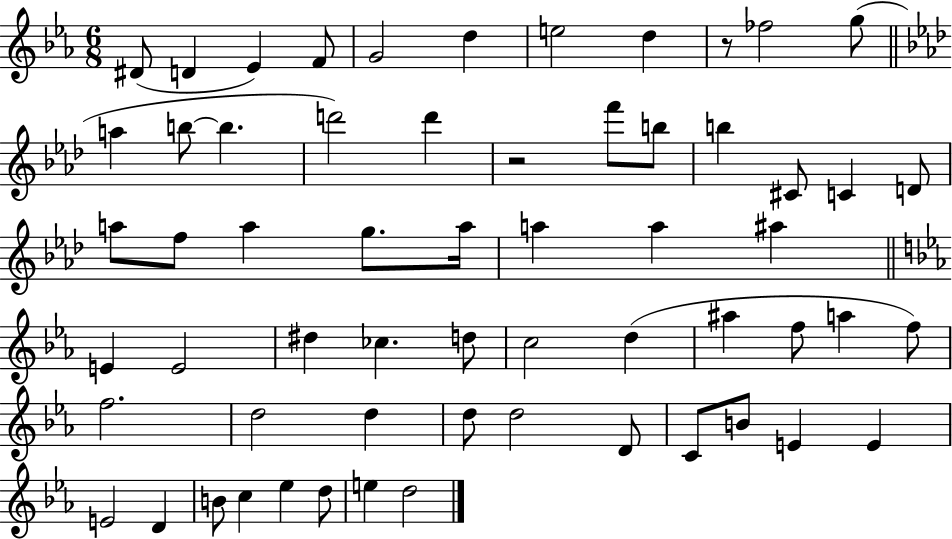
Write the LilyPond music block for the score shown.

{
  \clef treble
  \numericTimeSignature
  \time 6/8
  \key ees \major
  dis'8( d'4 ees'4) f'8 | g'2 d''4 | e''2 d''4 | r8 fes''2 g''8( | \break \bar "||" \break \key f \minor a''4 b''8~ b''4. | d'''2) d'''4 | r2 f'''8 b''8 | b''4 cis'8 c'4 d'8 | \break a''8 f''8 a''4 g''8. a''16 | a''4 a''4 ais''4 | \bar "||" \break \key c \minor e'4 e'2 | dis''4 ces''4. d''8 | c''2 d''4( | ais''4 f''8 a''4 f''8) | \break f''2. | d''2 d''4 | d''8 d''2 d'8 | c'8 b'8 e'4 e'4 | \break e'2 d'4 | b'8 c''4 ees''4 d''8 | e''4 d''2 | \bar "|."
}